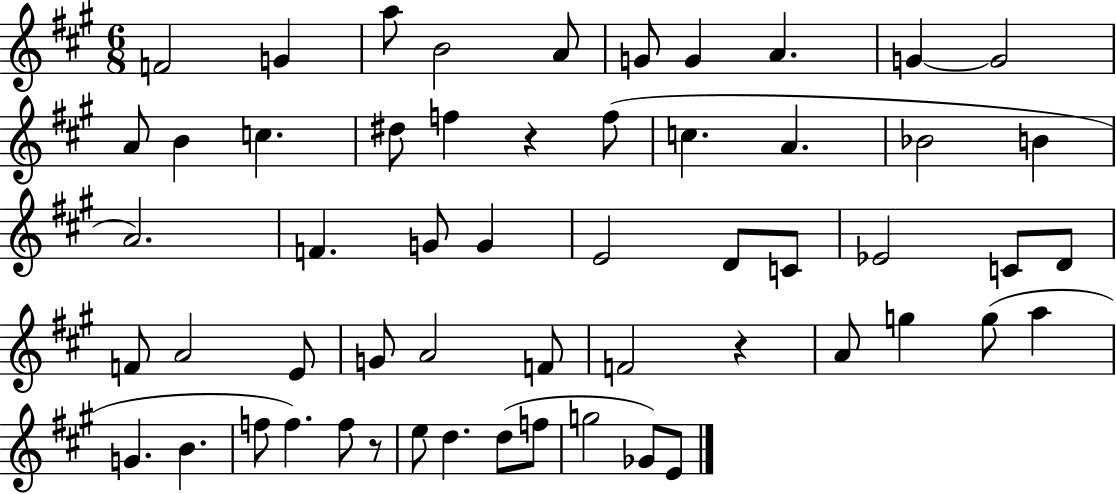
X:1
T:
M:6/8
L:1/8
K:A
=F4 =G2 | a B4 A | =G =G2 A3 | =G2- =G4 |
A B2 =c3 | ^d =f2 z2 (=f | =c3 A3 | _B4 =B2 |
A6) | =F3 =G =G2 | E4 D =C | _E4 =C D |
=F A4 E | =G A4 =F | =F4 z2 | A =g2 (=g a2 |
=G3 B3 | =f =f3) =f z | e d3 (d =f | =g4 _G) E |]